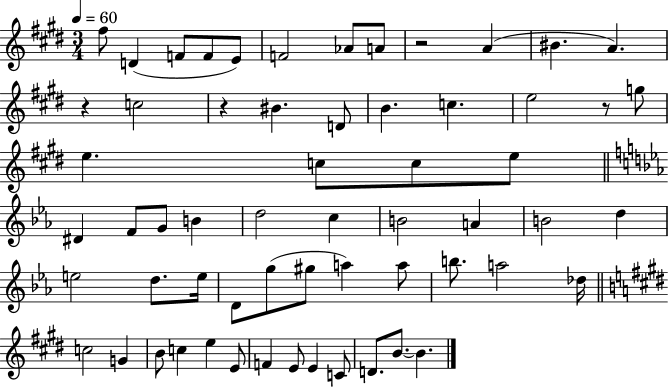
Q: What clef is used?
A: treble